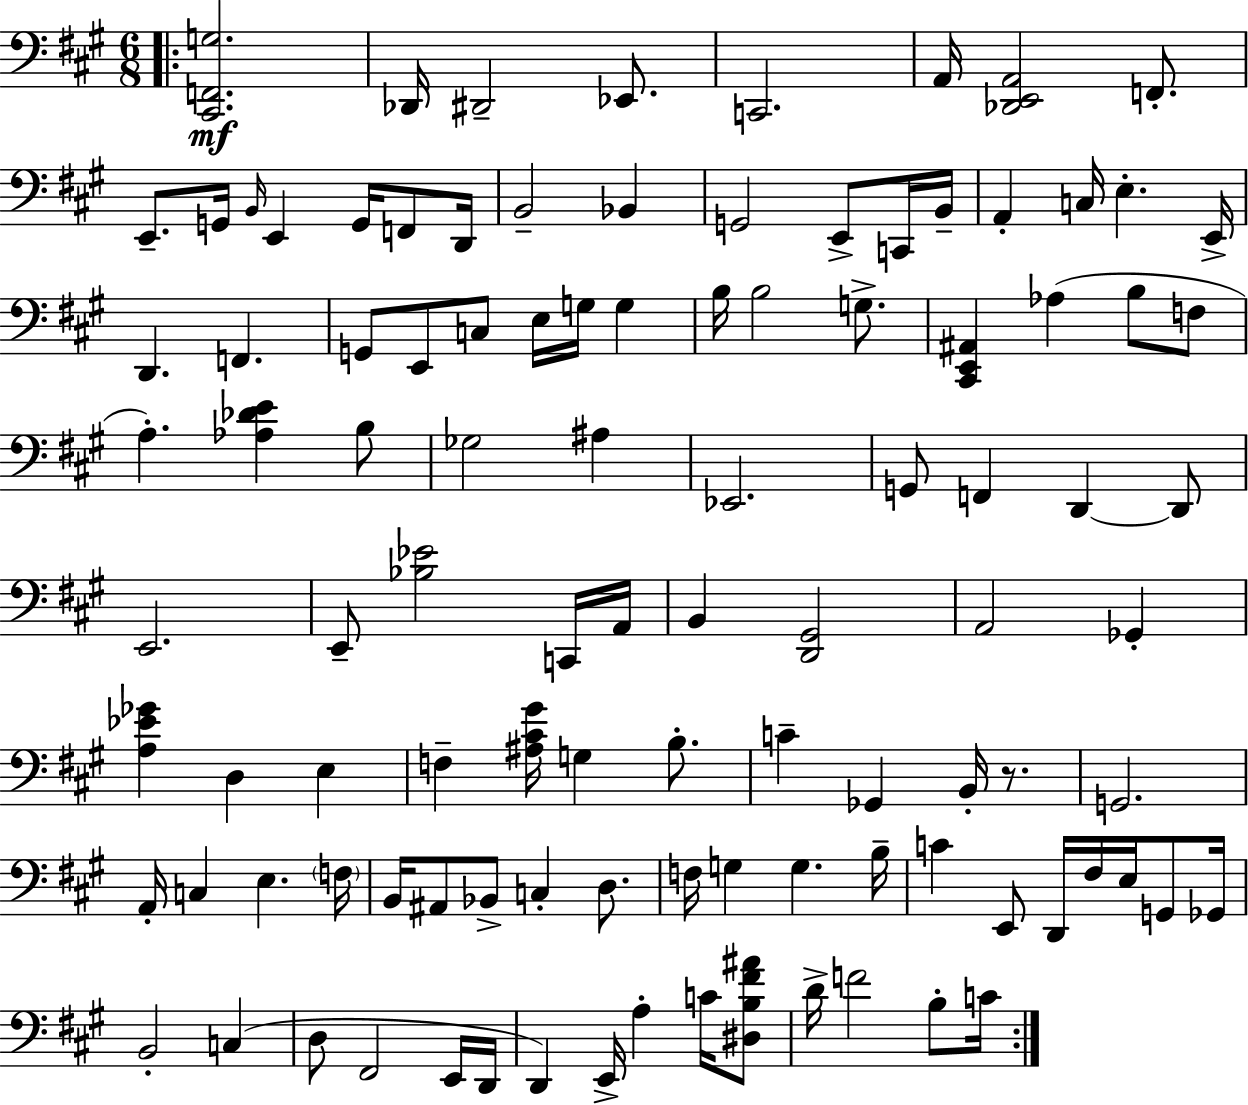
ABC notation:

X:1
T:
M:6/8
L:1/8
K:A clef=bass
|: !mf![C,,=F,,=G,]6 | _D,,/2 !tenuto!^D,,4 _E,,3/2 | =C,,6 | A,,/2 [_D,,E,,A,,]4 .=F,,3/2 |
!tenuto!E,,3/2 =G,,/2 {B,,/2} E,,2 =G,,/2 =F,, D,,/2 | !tenuto!B,,4 _B,,2 | =G,,4 !accent!E,, =C,,/2 !tenuto!B,,/2 | .A,,2 =C,/2 .E,3 !accent!E,,/2 |
D,,3 =F,,3 | =G,, E,, =C, E,/2 =G,/2 =G,2 | B,/2 B,4 !accent!=G,3/2 | [C,,E,,^A,,]2 (_A,2 B, =F, |
.A,3) [_A,_DE]2 B, | _G,4 ^A,2 | _E,,6 | =G,, =F,,2 D,,2- D,, |
E,,6 | !tenuto!E,, [_B,_E]4 =C,,/2 A,,/2 | B,,2 [D,,G,,]4 | A,,4 ._G,,2 |
[A,_E_G]2 D,2 =E,2 | !tenuto!=F,2 [^A,CG]/2 =G,2 .B,3/2 | !tenuto!=C2 _G,,2 .B,,/2 z3/2 | =G,,6 |
.A,,/2 =C,2 E,3 =F,/2 | B,,/2 ^A,, !accent!_B,, .=C,2 D,3/2 | =F,/2 =G,2 =G,3 !tenuto!B,/2 | =C2 E,, D,,/2 F,/2 E,/2 =G,, _G,,/2 |
.B,,4 (=C,2 | D, F,,4 E,,/2 D,,/2 | D,,2) !accent!E,,/2 .A,2 =C/2 [^D,B,F^A] | !accent!D/2 =F4 .B, =C/2 :|